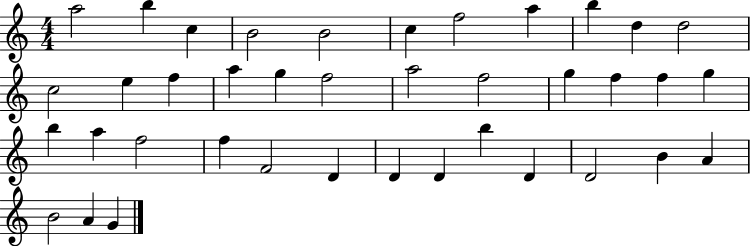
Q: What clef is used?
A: treble